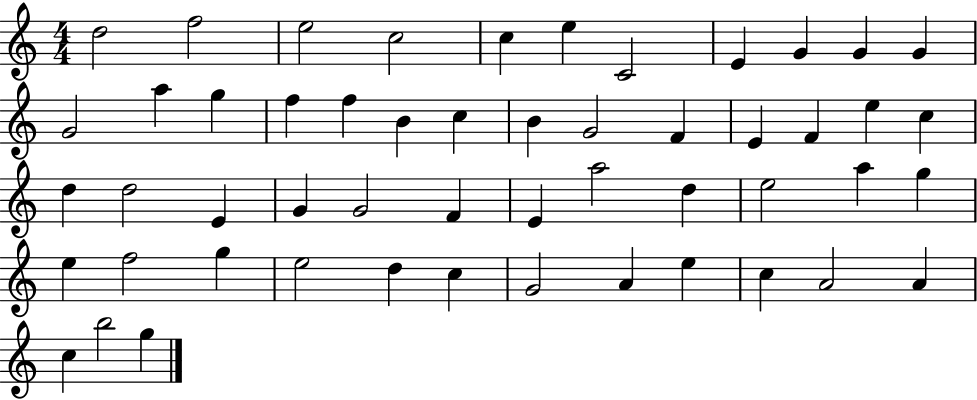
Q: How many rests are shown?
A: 0